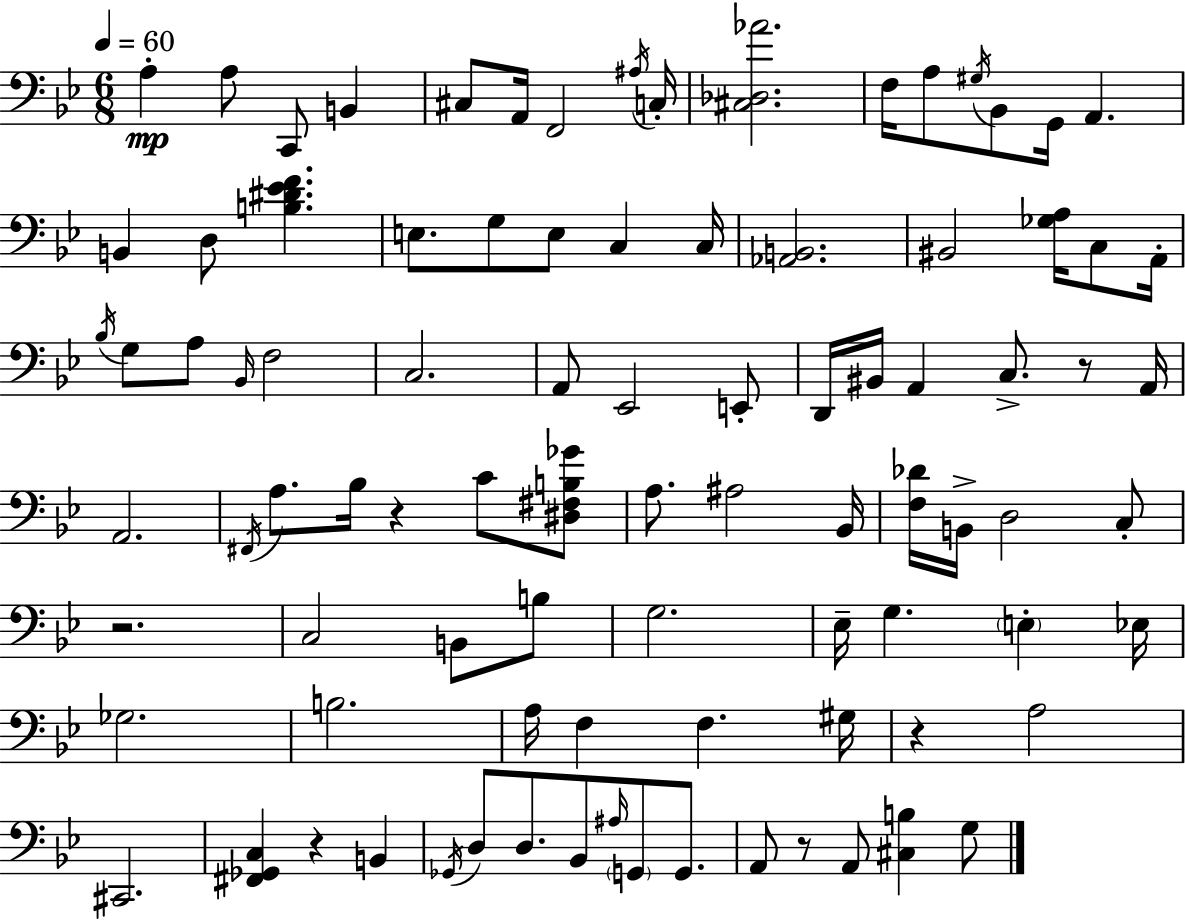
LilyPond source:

{
  \clef bass
  \numericTimeSignature
  \time 6/8
  \key bes \major
  \tempo 4 = 60
  a4-.\mp a8 c,8 b,4 | cis8 a,16 f,2 \acciaccatura { ais16 } c16-. | <cis des aes'>2. | f16 a8 \acciaccatura { gis16 } bes,8 g,16 a,4. | \break b,4 d8 <b dis' ees' f'>4. | e8. g8 e8 c4 c16 | <aes, b,>2. | bis,2 <ges a>16 c8 a,16-. | \break \acciaccatura { bes16 } g8 a8 \grace { bes,16 } f2 | c2. | a,8 ees,2 e,8-. | d,16 bis,16 a,4 c8.-> r8 a,16 | \break a,2. | \acciaccatura { fis,16 } a8. bes16 r4 c'8 <dis fis b ges'>8 | a8. ais2 bes,16 | <f des'>16 b,16-> d2 c8-. | \break r2. | c2 b,8 b8 | g2. | ees16-- g4. \parenthesize e4-. ees16 | \break ges2. | b2. | a16 f4 f4. gis16 | r4 a2 | \break cis,2. | <fis, ges, c>4 r4 b,4 | \acciaccatura { ges,16 } d8 d8. bes,8 \grace { ais16 } \parenthesize g,8 g,8. | a,8 r8 a,8 <cis b>4 g8 | \break \bar "|."
}